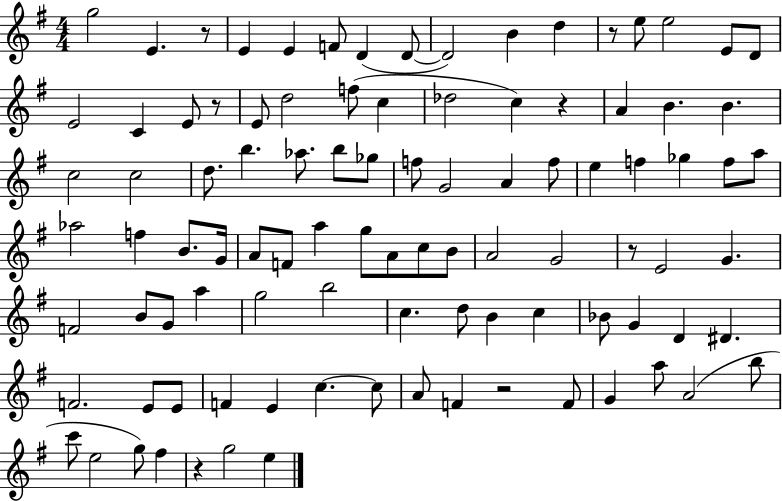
G5/h E4/q. R/e E4/q E4/q F4/e D4/q D4/e D4/h B4/q D5/q R/e E5/e E5/h E4/e D4/e E4/h C4/q E4/e R/e E4/e D5/h F5/e C5/q Db5/h C5/q R/q A4/q B4/q. B4/q. C5/h C5/h D5/e. B5/q. Ab5/e. B5/e Gb5/e F5/e G4/h A4/q F5/e E5/q F5/q Gb5/q F5/e A5/e Ab5/h F5/q B4/e. G4/s A4/e F4/e A5/q G5/e A4/e C5/e B4/e A4/h G4/h R/e E4/h G4/q. F4/h B4/e G4/e A5/q G5/h B5/h C5/q. D5/e B4/q C5/q Bb4/e G4/q D4/q D#4/q. F4/h. E4/e E4/e F4/q E4/q C5/q. C5/e A4/e F4/q R/h F4/e G4/q A5/e A4/h B5/e C6/e E5/h G5/e F#5/q R/q G5/h E5/q